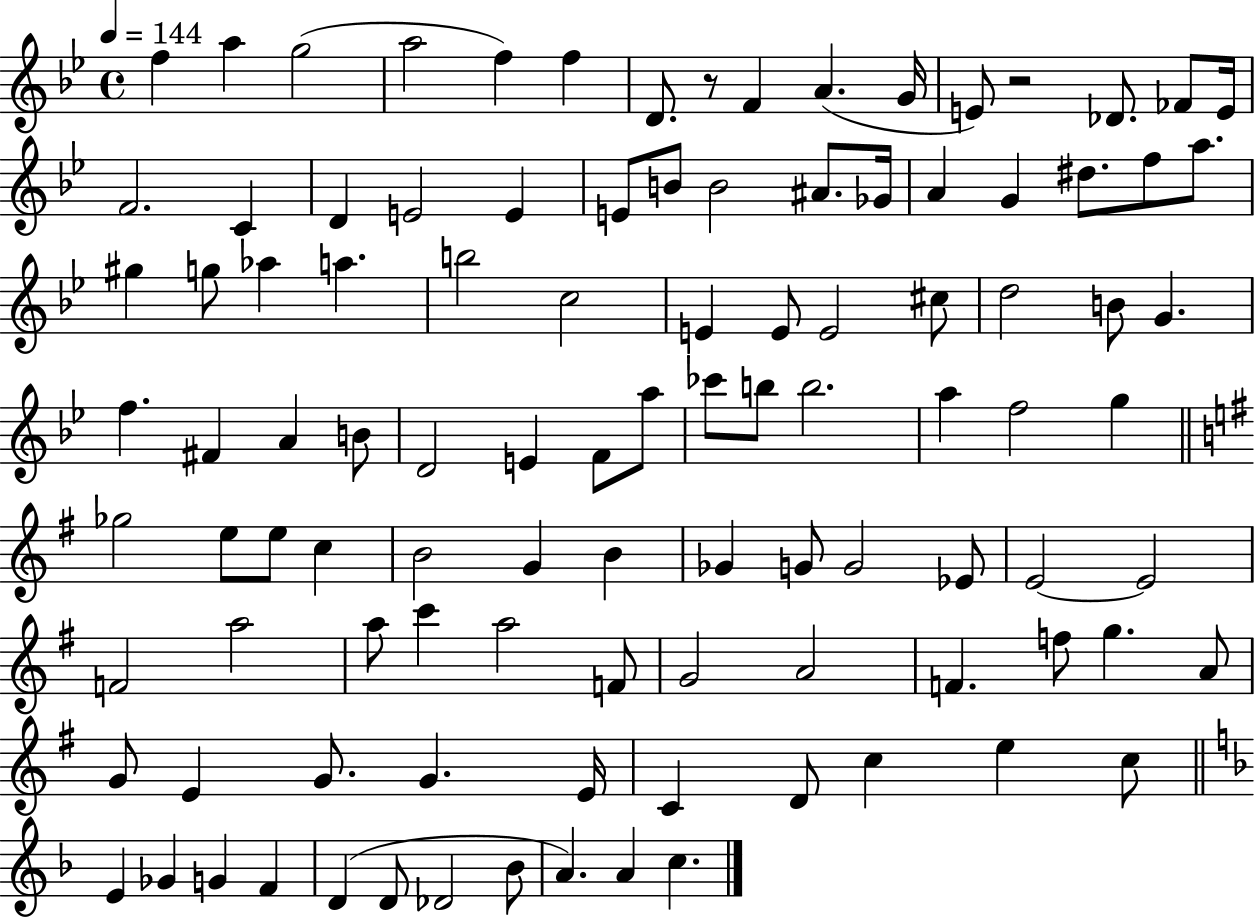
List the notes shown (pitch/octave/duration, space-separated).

F5/q A5/q G5/h A5/h F5/q F5/q D4/e. R/e F4/q A4/q. G4/s E4/e R/h Db4/e. Fb4/e E4/s F4/h. C4/q D4/q E4/h E4/q E4/e B4/e B4/h A#4/e. Gb4/s A4/q G4/q D#5/e. F5/e A5/e. G#5/q G5/e Ab5/q A5/q. B5/h C5/h E4/q E4/e E4/h C#5/e D5/h B4/e G4/q. F5/q. F#4/q A4/q B4/e D4/h E4/q F4/e A5/e Cb6/e B5/e B5/h. A5/q F5/h G5/q Gb5/h E5/e E5/e C5/q B4/h G4/q B4/q Gb4/q G4/e G4/h Eb4/e E4/h E4/h F4/h A5/h A5/e C6/q A5/h F4/e G4/h A4/h F4/q. F5/e G5/q. A4/e G4/e E4/q G4/e. G4/q. E4/s C4/q D4/e C5/q E5/q C5/e E4/q Gb4/q G4/q F4/q D4/q D4/e Db4/h Bb4/e A4/q. A4/q C5/q.